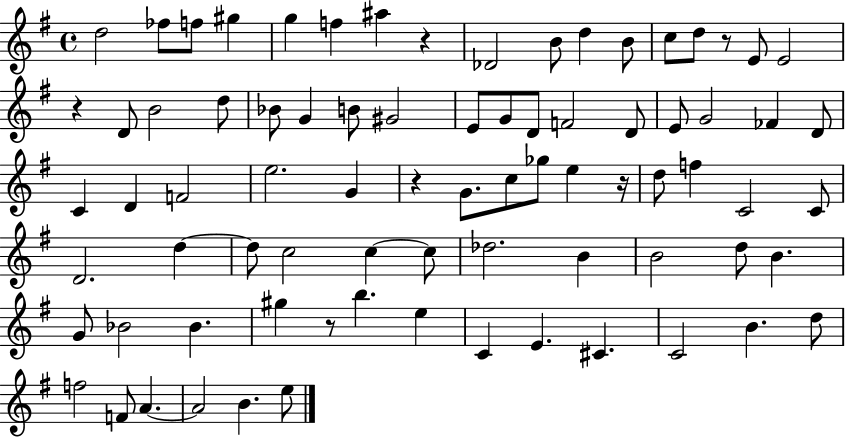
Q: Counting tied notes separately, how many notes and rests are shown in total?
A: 79